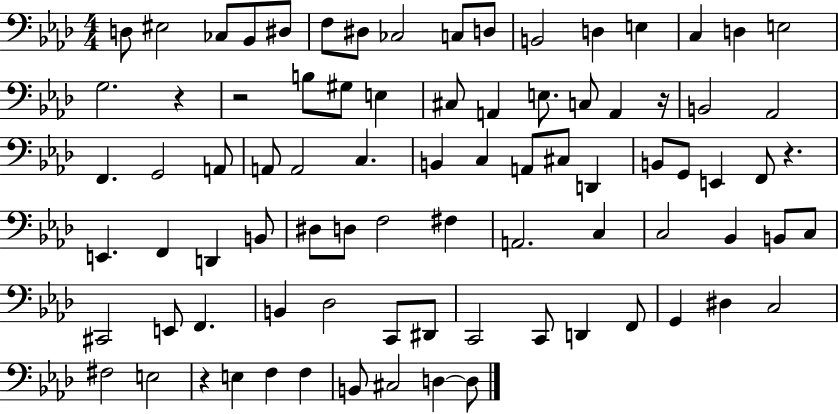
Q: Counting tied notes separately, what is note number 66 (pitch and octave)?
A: D2